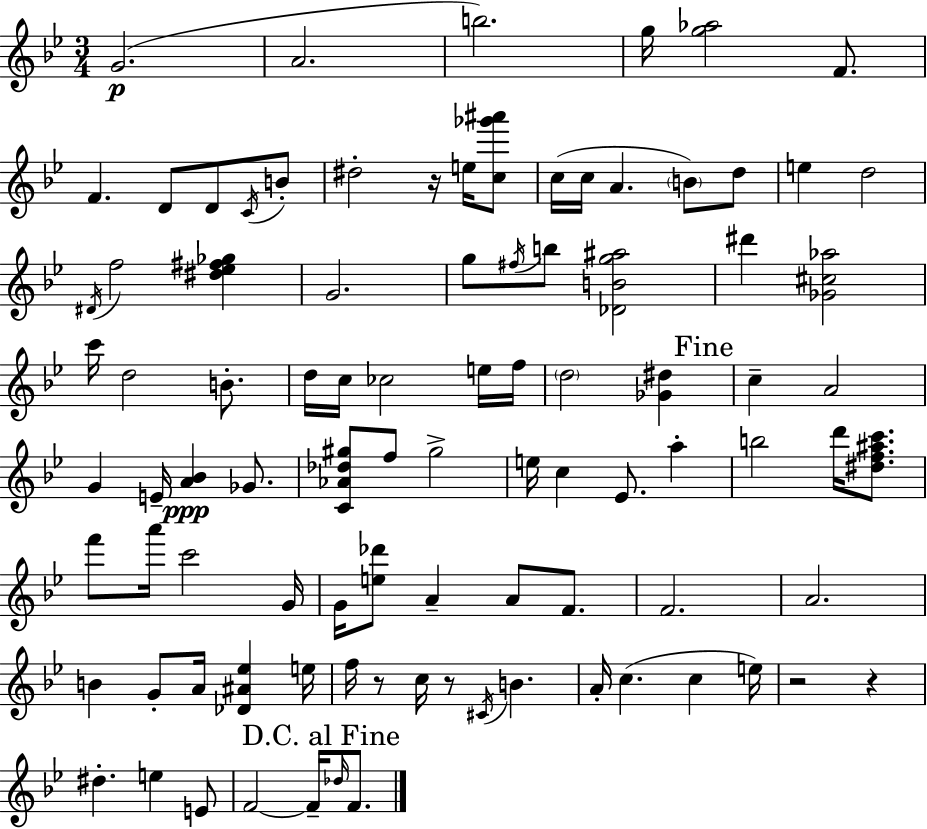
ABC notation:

X:1
T:
M:3/4
L:1/8
K:Gm
(!p!G6 | A6 | =b6) | g/2 [g_a]4 F3/2 |
F3 D D {/C/2} .=B | .^d4 z/2 =e/2 [c_g'^a'] | (c/2 c/2 A3 =B) d | =e2 d4 |
{/^D/2} f4 [^de^f_g]2 | G6 | g {/^f/2} =b [_D=Bg^a]4 | ^d'2 [_G^c_a]4 |
c'/2 d4 .=B3/2 | d/2 c/2 _c4 =e/2 f/2 | d4 [_G^d]2 "^Fine"| !tenuto!c2 A4 |
G2 !tenuto!=E/2 !ppp![AB]2 _G3/2 | [C_A_d^g] f !accent!^g4 | =e/2 c2 _E3/2 .a2 | =b4 d'/2 [^df^ac']3/2 |
f' a'/2 c'4 G/2 | G/2 [=e_d'] !tenuto!A2 A F3/2 | F6 | A6 |
=B2 .G A/2 [_D^Ae]2 =e/2 | f/2 z c/2 z {/^C/2} =B3 | .A/2 (c3 c2 =e/2) | z4 z2 |
.^d3 =e2 =E | F4- !tenuto!F/2 {_d/2} F3/2 "^D.C. al Fine"|]